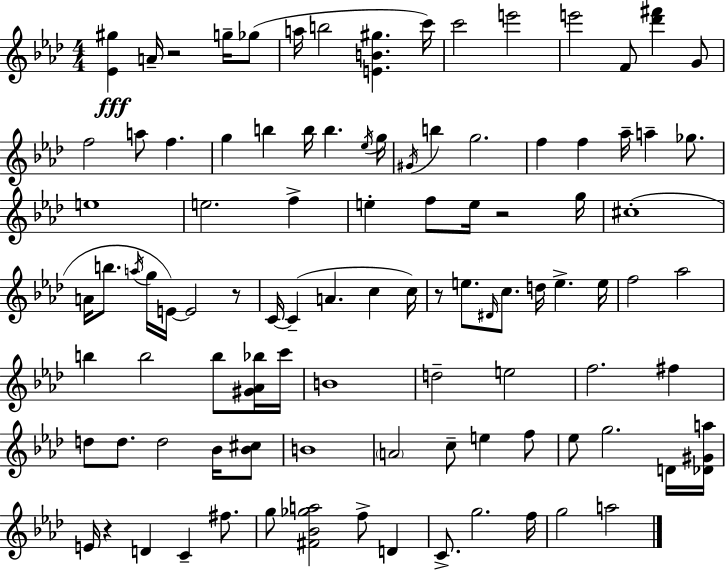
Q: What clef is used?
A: treble